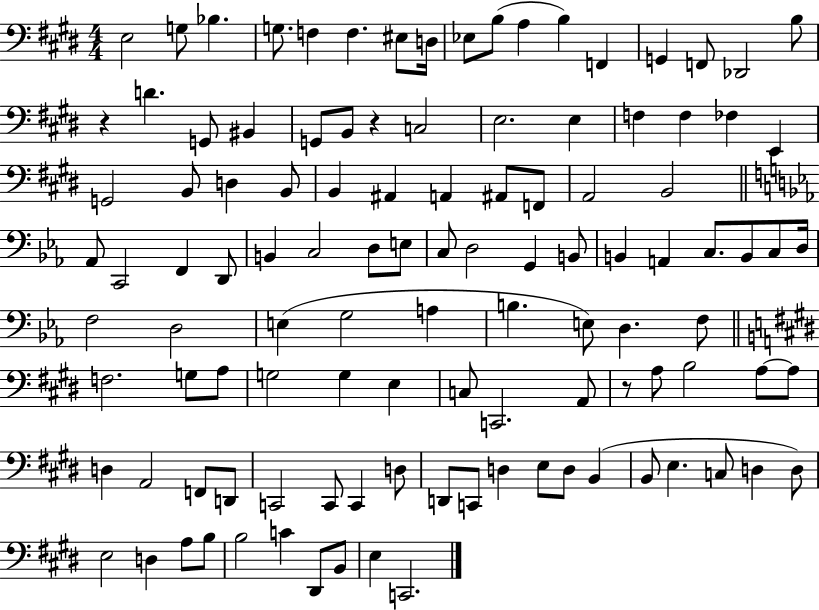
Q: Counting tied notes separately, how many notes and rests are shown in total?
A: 112